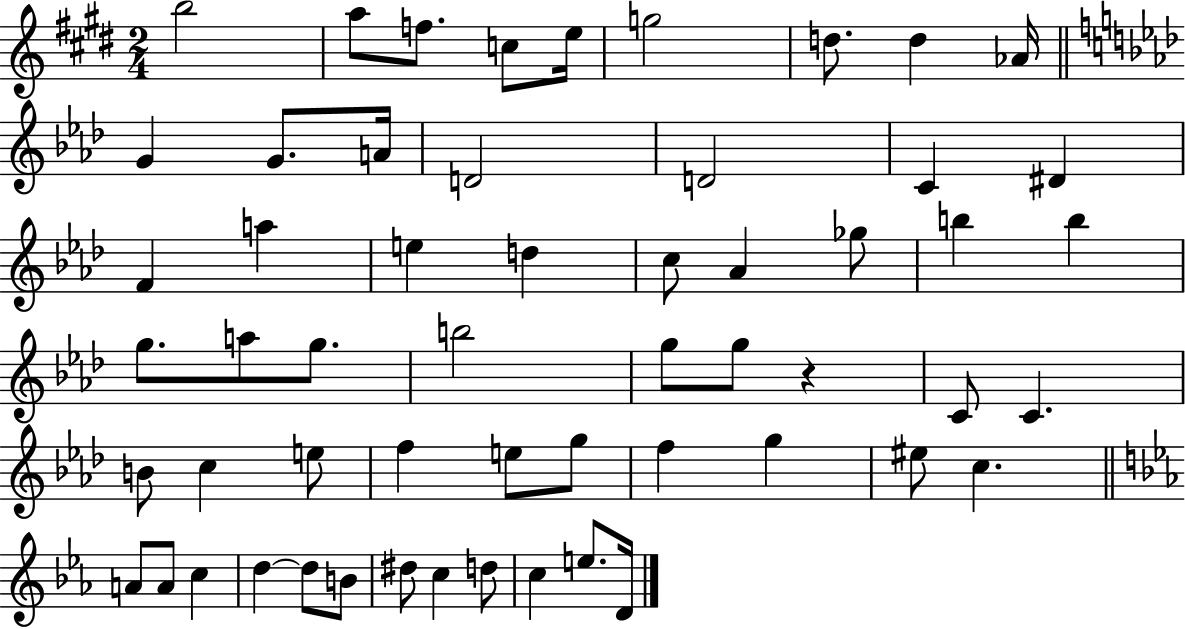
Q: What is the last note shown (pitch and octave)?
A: D4